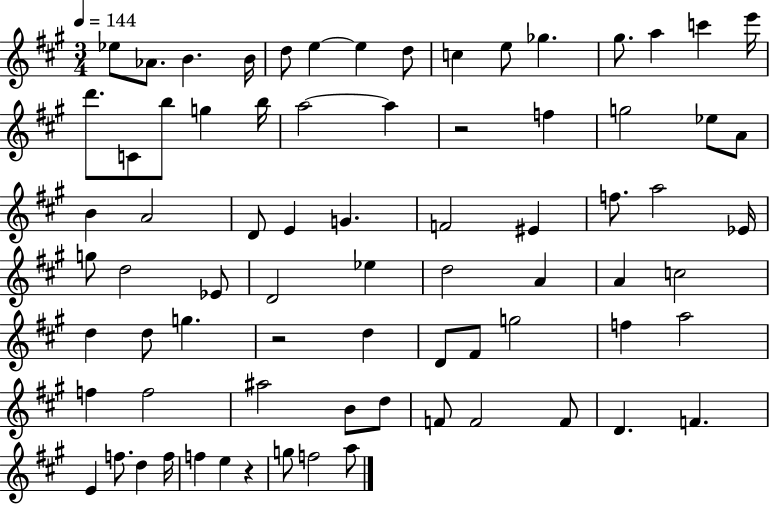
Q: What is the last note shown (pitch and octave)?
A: A5